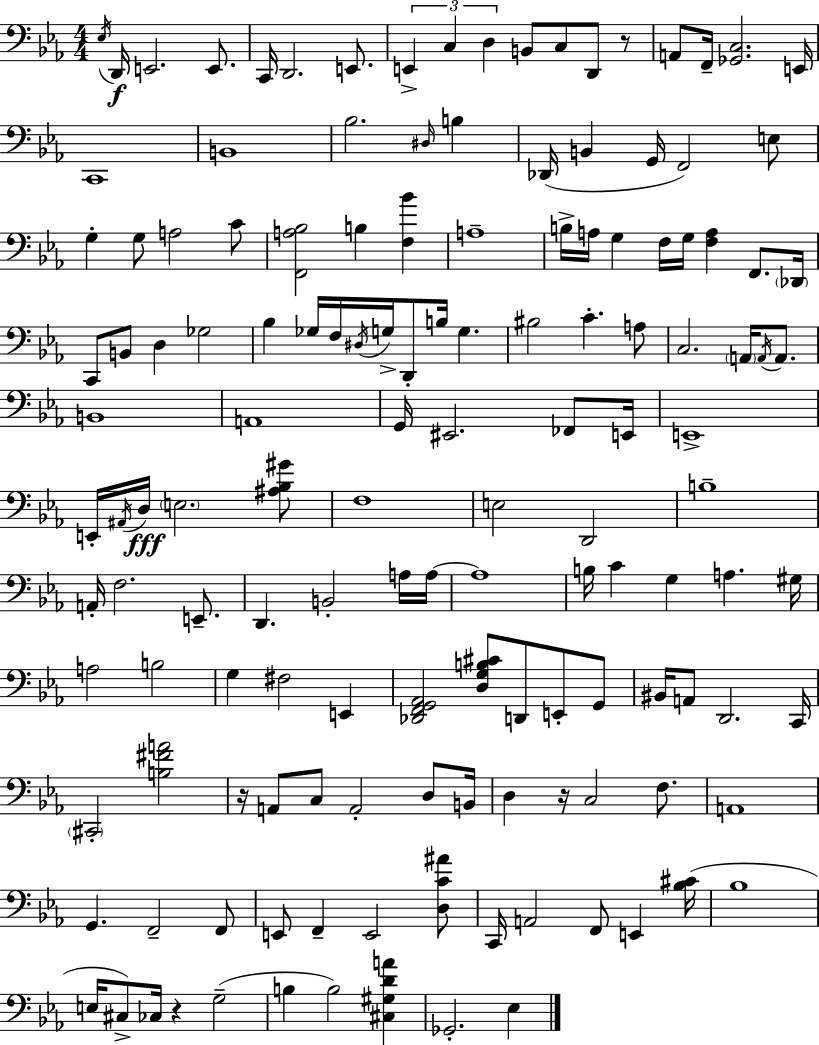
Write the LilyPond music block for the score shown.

{
  \clef bass
  \numericTimeSignature
  \time 4/4
  \key ees \major
  \acciaccatura { ees16 }\f d,16 e,2. e,8. | c,16 d,2. e,8. | \tuplet 3/2 { e,4-> c4 d4 } b,8 c8 d,8 r8 | a,8 f,16-- <ges, c>2. e,16 | \break c,1 | b,1 | bes2. \grace { dis16 } b4 | des,16( b,4 g,16 f,2) e8 | \break g4-. g8 a2 c'8 | <f, a bes>2 b4 <f bes'>4 | a1-- | b16-> a16 g4 f16 g16 <f a>4 f,8. \parenthesize des,16 | \break c,8 b,8 d4 ges2 | bes4 ges16 f16 \acciaccatura { dis16 } g16-> d,8-. b16 g4. | bis2 c'4.-. a8 | c2. \parenthesize a,16 \acciaccatura { a,16 } a,8. | \break b,1 | a,1 | g,16 eis,2. fes,8 e,16 | e,1-> | \break e,16-. \acciaccatura { ais,16 }\fff d16 \parenthesize e2. <ais bes gis'>8 | f1 | e2 d,2 | b1-- | \break a,16-. f2. e,8.-- | d,4. b,2-. a16 a16~ | a1 | b16 c'4 g4 a4. gis16 | \break a2 b2 | g4 fis2 e,4 | <des, f, g, aes,>2 <d g b cis'>8 d,8 e,8-. g,8 | bis,16 a,8 d,2. c,16 | \break \parenthesize cis,2-. <b fis' a'>2 | r16 a,8 c8 a,2-. d8 b,16 | d4 r16 c2 f8. | a,1 | \break g,4. f,2-- f,8 | e,8 f,4-- e,2 <d c' ais'>8 | c,16 a,2 f,8 e,4 <bes cis'>16( | bes1 | \break e16 cis8->) ces16 r4 g2--( | b4 b2) <cis gis d' a'>4 | ges,2.-. ees4 | \bar "|."
}